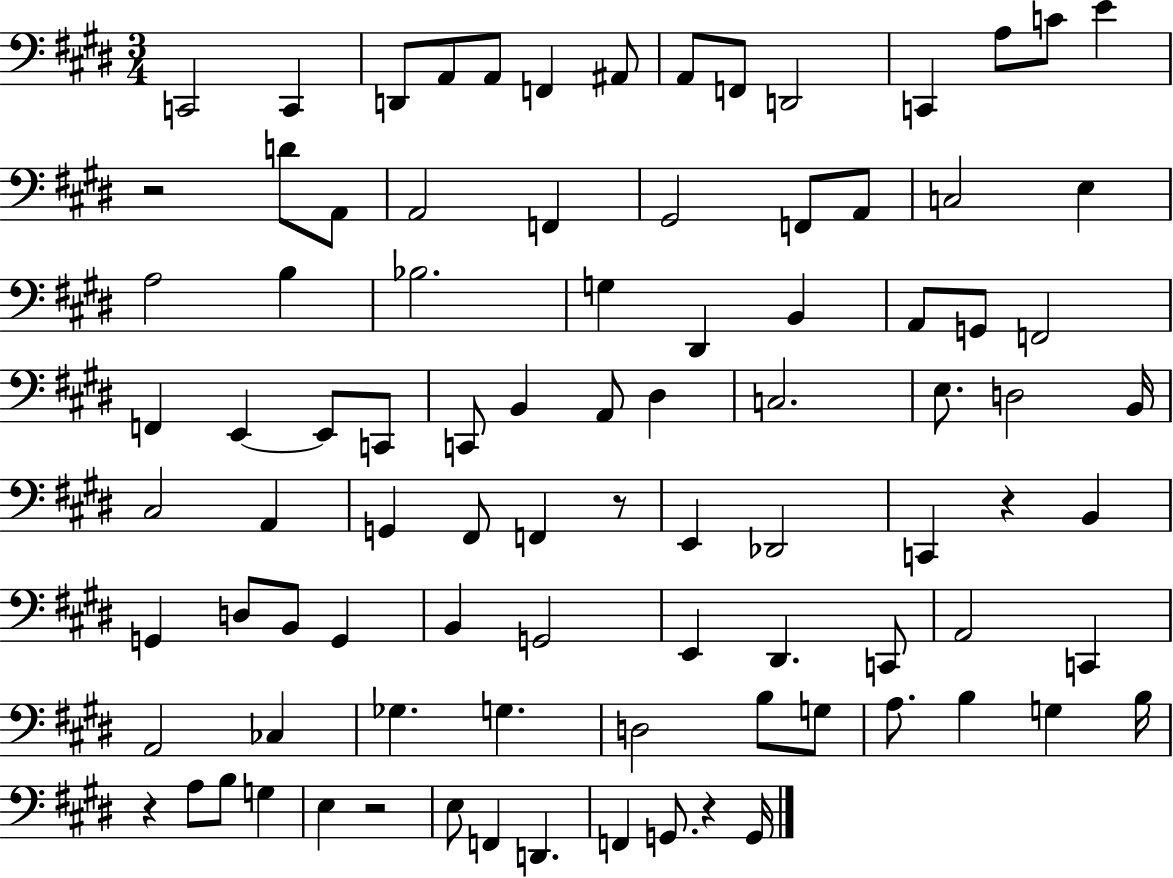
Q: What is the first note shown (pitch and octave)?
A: C2